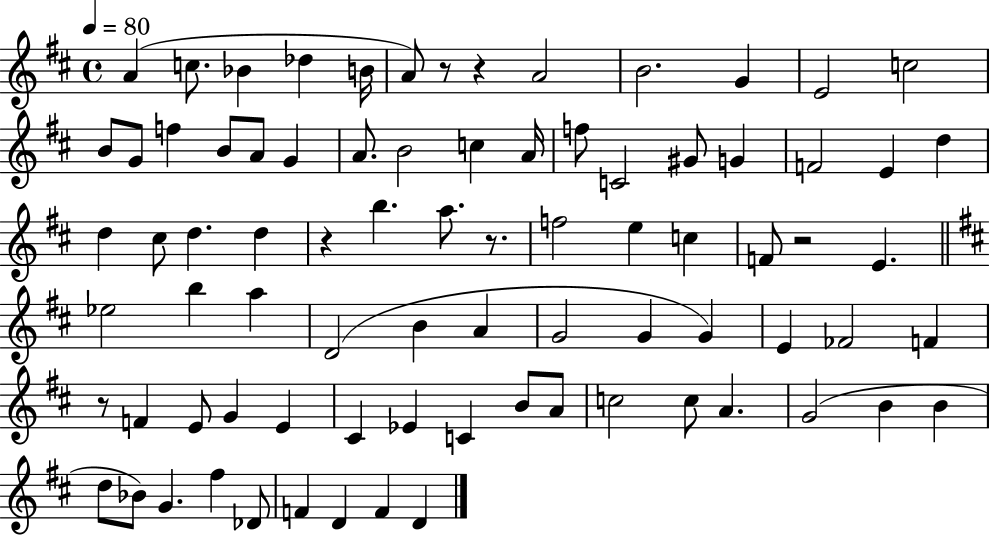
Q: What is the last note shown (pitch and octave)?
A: D4